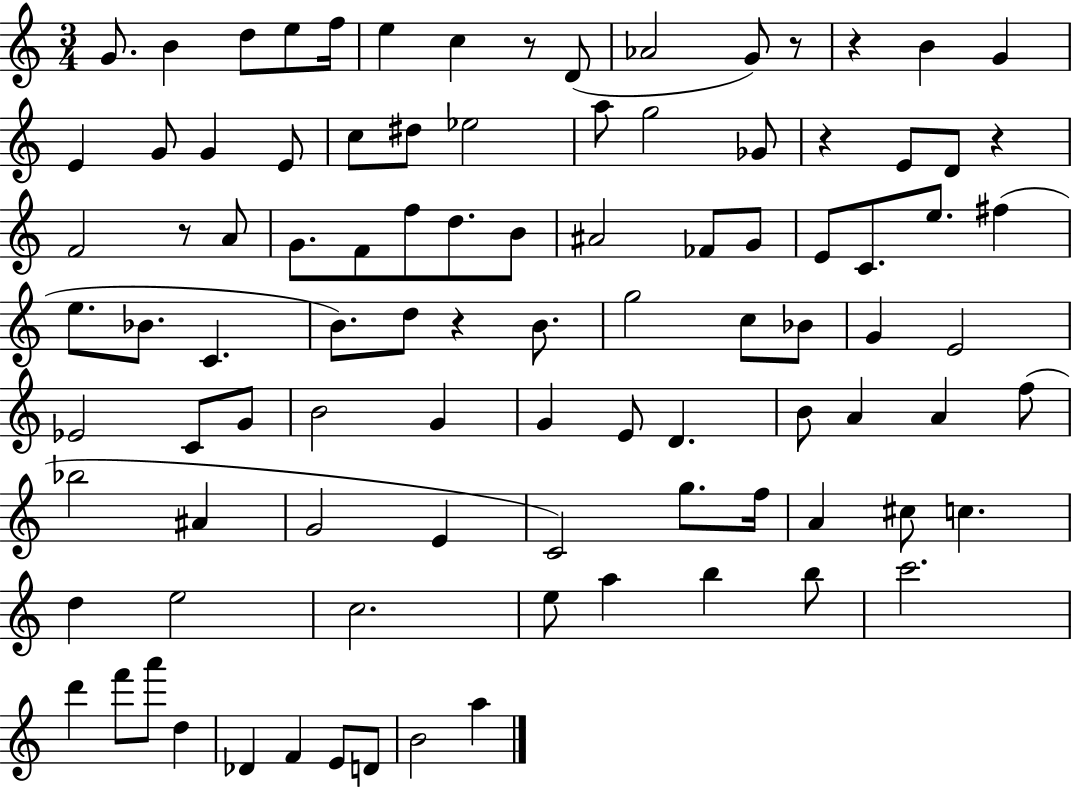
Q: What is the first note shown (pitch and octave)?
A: G4